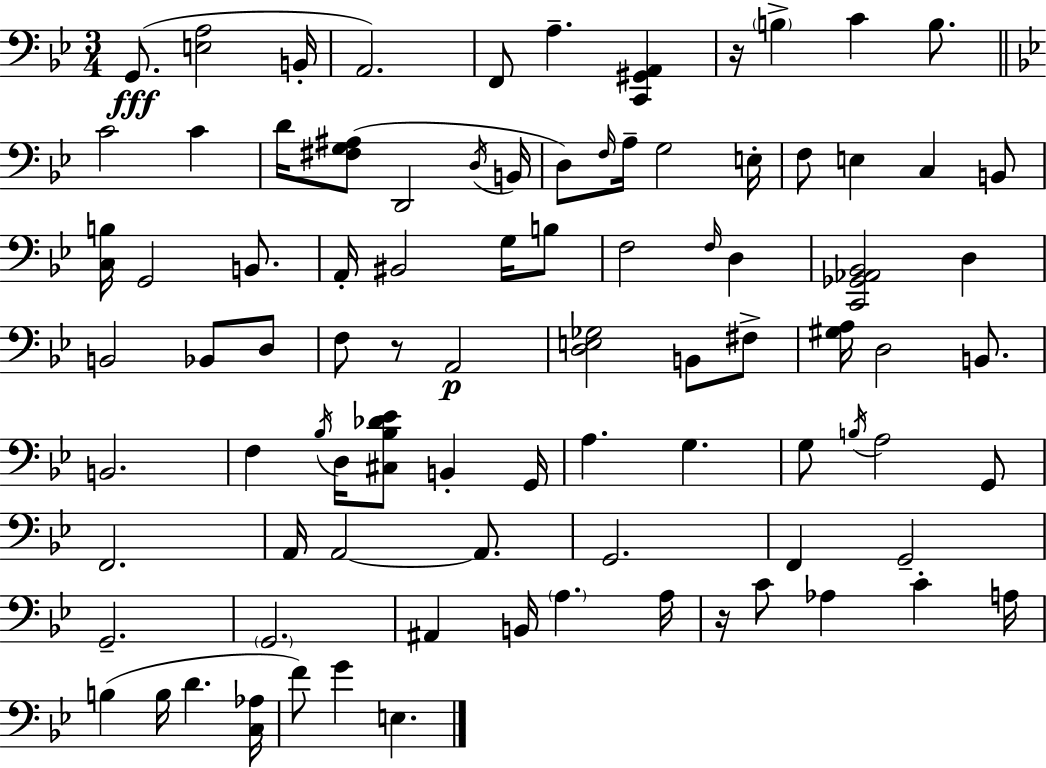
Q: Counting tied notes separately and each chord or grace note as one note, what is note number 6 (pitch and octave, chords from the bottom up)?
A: A3